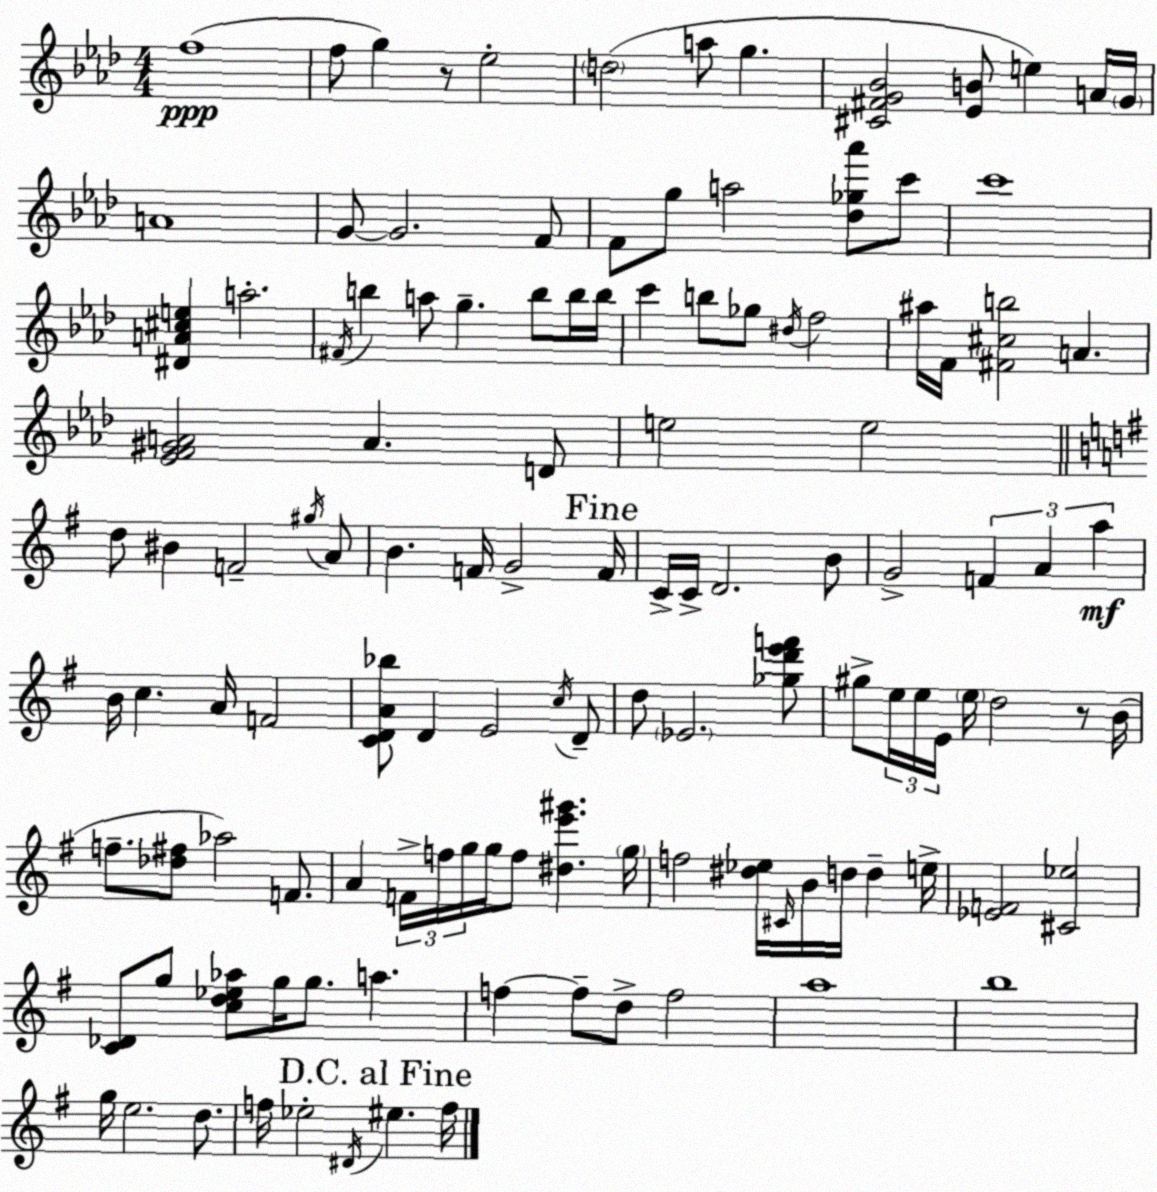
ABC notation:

X:1
T:
M:4/4
L:1/8
K:Ab
(!ppp!f8 | f g2) z .e4 | (=d4 =a g3 | [^C^FGB]4 [E=B] =e2) =A/2 G/2 |
=A8 | G- G6 F | F g =a4 [d_g_a'] c' | c'8 |
[^D=A^c=e]2 .=a6 | {/^F/2} =b2 =a !tenuto!g3 =b =b/2 =b/2 | c'2 =b _g {/^d/2} f4 | ^a/2 F/2 [^F^c=b]4 =A3 |
[EF^G=A]4 =A3 =D | =e4 =e4 ||
K:G
d ^B2 !tenuto!=F4 {/^g/2} A | B3 =F/2 !accent!G4 =F/2 "^Fine"| !accent!C/2 !accent!C/2 D6 B | !accent!G4 (3=F2 A2 !mf!a2 |
B/2 c3 A/2 =F4 | [CDA_b] D2 E4 {/c/2} !tenuto!D | d _E6 [_gd'=e'=f'] | !accent!^g (3e/2 e/2 E/2 e/2 d4 z (B/2 |
!tenuto!=f3/2 [_d^f] _a4) =F3/2 | A2 (3!accent!=F/2 =f/2 g/2 g/2 =f [^de'^g']3 =g/2 | =f4 [^d_e]/2 {^C/2} B/2 =d/2 !tenuto!=d2 !accent!=e/2 | [_E=F]4 [^C_e]4 |
[C_D] g [c=d_e_a] g/2 g3/2 =a3 | =f2- !tenuto!=f !accent!d =f4 | a8 | b8 |
g/2 e6 d3/2 | =f/2 ._e4 {/^D/2} ^e3 =f/2 "^D.C. al Fine"|]